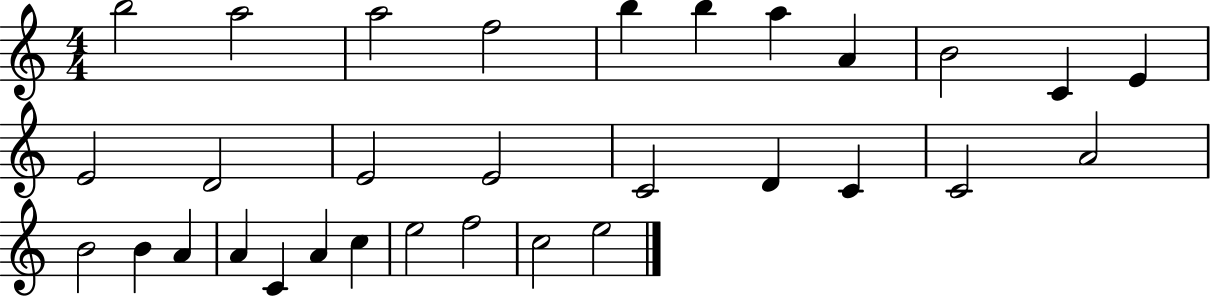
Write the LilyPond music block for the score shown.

{
  \clef treble
  \numericTimeSignature
  \time 4/4
  \key c \major
  b''2 a''2 | a''2 f''2 | b''4 b''4 a''4 a'4 | b'2 c'4 e'4 | \break e'2 d'2 | e'2 e'2 | c'2 d'4 c'4 | c'2 a'2 | \break b'2 b'4 a'4 | a'4 c'4 a'4 c''4 | e''2 f''2 | c''2 e''2 | \break \bar "|."
}